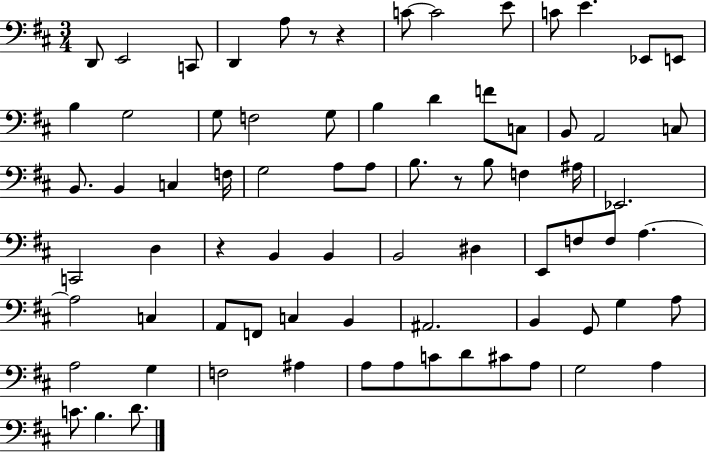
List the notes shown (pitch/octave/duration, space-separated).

D2/e E2/h C2/e D2/q A3/e R/e R/q C4/e C4/h E4/e C4/e E4/q. Eb2/e E2/e B3/q G3/h G3/e F3/h G3/e B3/q D4/q F4/e C3/e B2/e A2/h C3/e B2/e. B2/q C3/q F3/s G3/h A3/e A3/e B3/e. R/e B3/e F3/q A#3/s Eb2/h. C2/h D3/q R/q B2/q B2/q B2/h D#3/q E2/e F3/e F3/e A3/q. A3/h C3/q A2/e F2/e C3/q B2/q A#2/h. B2/q G2/e G3/q A3/e A3/h G3/q F3/h A#3/q A3/e A3/e C4/e D4/e C#4/e A3/e G3/h A3/q C4/e. B3/q. D4/e.